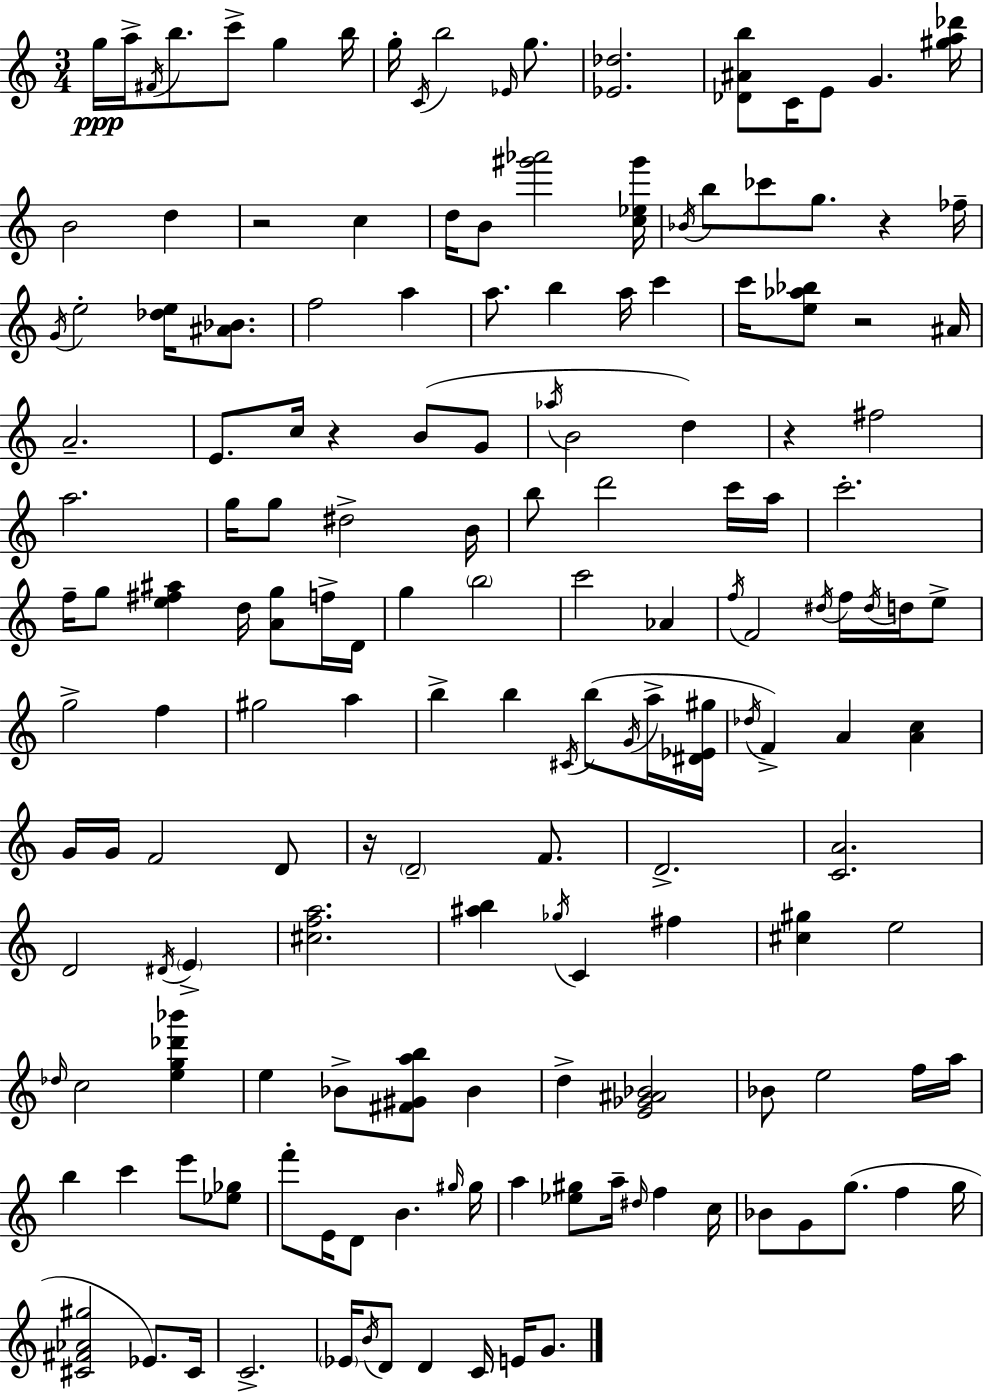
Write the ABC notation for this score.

X:1
T:
M:3/4
L:1/8
K:Am
!ppp!g/2 !accent!a/2 {/^F/2} b3/2 !accent!c' g2 b/2 | .g/2 {/C/2} b4 {_E/2} g3/2 | [_E_d]6 | [_D^Ab] C/2 E G3 [^g=a_d']/2 |
B4 d2 | z4 c2 | d/2 B [^g'_a']4 [c_e^g']/2 | {/_B/2} =b _c' g3/2 z2 !tenuto!_f/2 |
{/G/2} .e4 [_de]/2 [^A_B]3/2 | f4 a2 | a3/2 b2 a/2 c'2 | c'/2 [e_a_b] z4 ^A/2 |
!tenuto!A6 | E3/2 c/2 z2 (B G | {/_a/2} B4 d2) | z2 ^f4 |
a6 | g/2 g !accent!^d4 B/2 | b d'4 c'/2 a/2 | .c'6 |
!tenuto!f/2 g [e^f^a]2 d/2 [=Ag] !accent!=f/2 D/2 | g2 b4 | c'4 _A2 | {/f/2} F4 {/^d/2} f/2 {/^d/2} =d/2 !accent!e |
!accent!g4 f2 | ^g4 a2 | !accent!b2 b2 {/^C/2} (b {/G/2} !accent!a/2 [^D_E^g]/2 | {/_d/2} !accent!F2) A2 [Ac]2 |
G/2 G/2 F4 D | z/2 !tenuto!D4 F3/2 | !accent!D6 | [CA]6 |
D4 {/^D/2} !accent!E2 | [^cfa]6 | [^ab]2 {/_g/2} C2 ^f2 | [^c^g]2 e4 |
{_d/2} c4 [eg_d'_b']2 | e2 !accent!_B [^F^Ga=b] _B2 | !accent!d2 [E_G^A_B]4 | _B e4 f/2 a/2 |
b2 c'2 e' [_e_g] | .f' E/2 D B3 {^g/2} ^g/2 | a2 [_e^g] !tenuto!a/2 {^d/2} f2 c/2 | _B G (g3/2 f2 g/2 |
[^C^F_A^g]4 _E3/2) ^C/2 | !accent!C6 | _E/2 {/B/2} D D2 C/2 =E/2 G3/2 |]